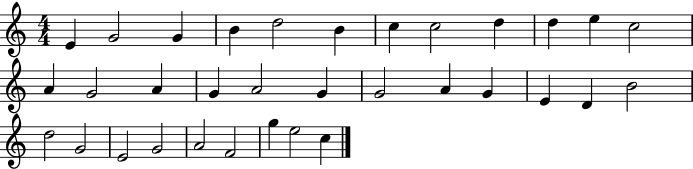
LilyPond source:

{
  \clef treble
  \numericTimeSignature
  \time 4/4
  \key c \major
  e'4 g'2 g'4 | b'4 d''2 b'4 | c''4 c''2 d''4 | d''4 e''4 c''2 | \break a'4 g'2 a'4 | g'4 a'2 g'4 | g'2 a'4 g'4 | e'4 d'4 b'2 | \break d''2 g'2 | e'2 g'2 | a'2 f'2 | g''4 e''2 c''4 | \break \bar "|."
}